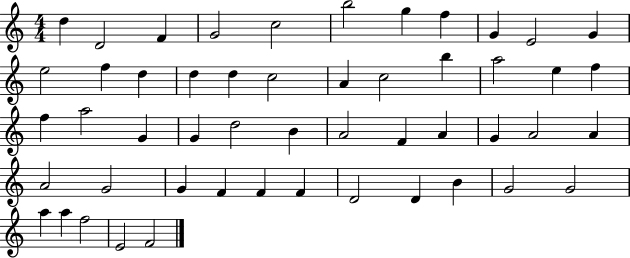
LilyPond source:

{
  \clef treble
  \numericTimeSignature
  \time 4/4
  \key c \major
  d''4 d'2 f'4 | g'2 c''2 | b''2 g''4 f''4 | g'4 e'2 g'4 | \break e''2 f''4 d''4 | d''4 d''4 c''2 | a'4 c''2 b''4 | a''2 e''4 f''4 | \break f''4 a''2 g'4 | g'4 d''2 b'4 | a'2 f'4 a'4 | g'4 a'2 a'4 | \break a'2 g'2 | g'4 f'4 f'4 f'4 | d'2 d'4 b'4 | g'2 g'2 | \break a''4 a''4 f''2 | e'2 f'2 | \bar "|."
}